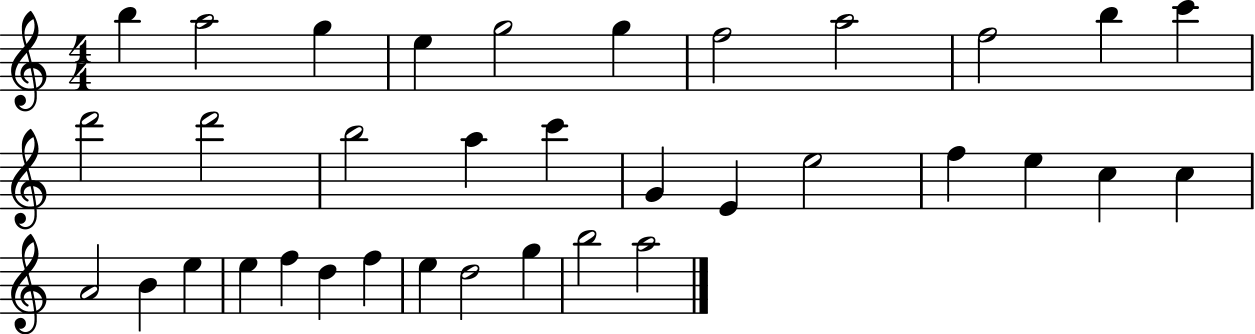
X:1
T:
M:4/4
L:1/8
K:C
b2 a4 g2 | e2 g4 g2 | f4 a4 | f4 b2 c'2 |
d'4 d'4 | b4 a2 c'2 | G2 E2 e4 | f2 e2 c2 c2 |
A4 B2 e2 | e2 f2 d2 f2 | e2 d4 g2 | b4 a4 |]